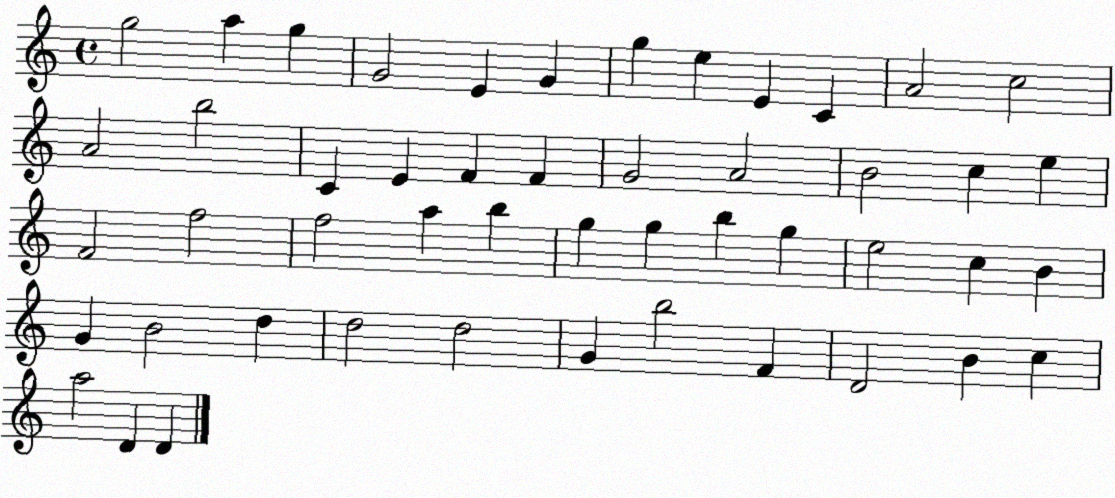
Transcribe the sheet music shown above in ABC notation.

X:1
T:
M:C
L:1/8
K:C
g4 a2 g2 | G4 E2 G2 | g2 e2 E2 C2 | A4 c4 |
A4 b4 | C2 E2 F2 F2 | G4 A4 | B4 c2 e2 |
F4 f4 | f4 a2 b2 | g2 g2 b2 g2 | e4 c2 B2 |
G2 B4 d2 | d4 d4 | G2 b4 F2 | D4 B2 c2 |
a4 D2 D2 |]